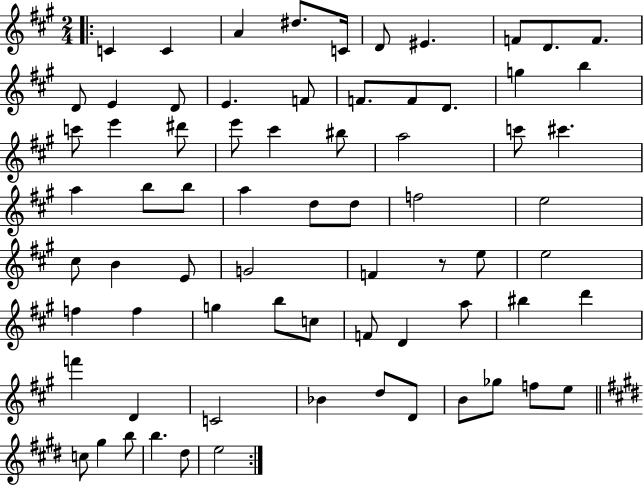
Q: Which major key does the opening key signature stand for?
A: A major